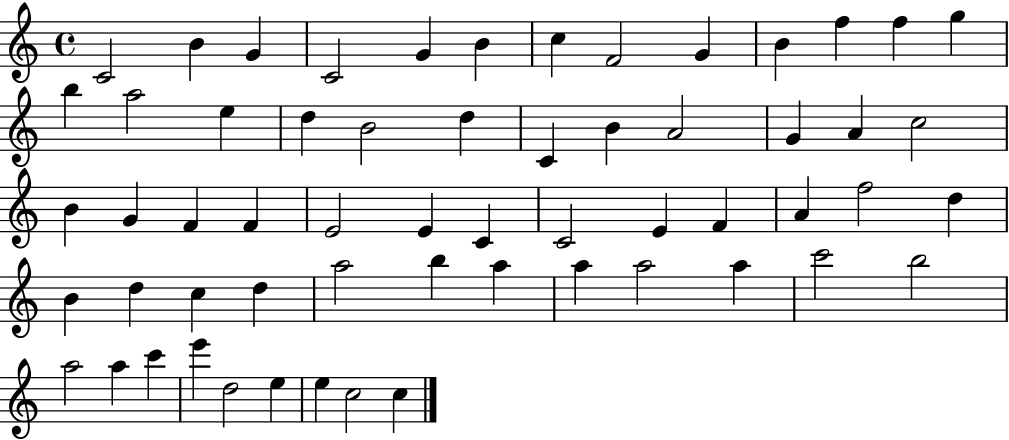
X:1
T:
M:C
L:1/8
K:C
C4 B2 G2 | C4 G2 B2 | c2 F4 G2 | B2 f2 f2 g2 |
b2 a4 e2 | d2 B4 d2 | C2 B2 A4 | G2 A2 c4 |
B2 G2 F2 F2 | E4 E2 C2 | C4 E2 F2 | A2 f4 d2 |
B2 d2 c2 d2 | a4 b2 a2 | a2 a4 a2 | c'4 b4 |
a4 a2 c'2 | e'2 d4 e2 | e2 c4 c2 |]